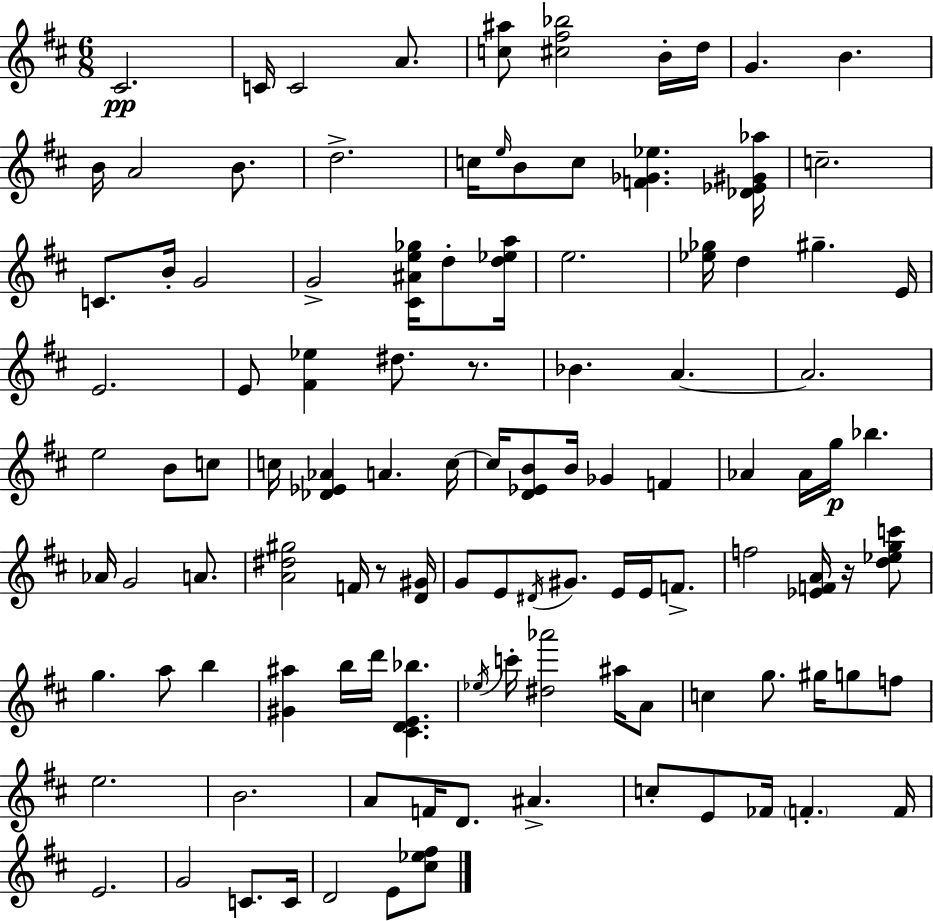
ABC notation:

X:1
T:
M:6/8
L:1/8
K:D
!pp!C6 | =C/2 =C4 A3/2 | [=c^a] [^cf_b]4 .=B/2 d/2 | G3 B3 |
B/2 A4 B3/2 | !accent!d6 | =c/2 {e/2} B =c [=F_G_e]3 [_D_E^G_a]/2 | !tenuto!=c6 |
=C3/2 .B/2 G4 | !accent!G4 [C^Ae_g]/2 .d [d_e=a]/2 | e6 | [_e_g]/2 d2 !tenuto!^g3 =E/2 |
E6 | E [F_e]2 ^d3/2 z3/2 | _B3 A3- | A6 |
e4 B =c | =c/2 [_D_E_A]2 =A3 =c/2- | =c/2 [D_EB] B/2 _G2 =F2 | _A2 _A/2 !p!g/2 _b3 |
_A/2 G4 =A3/2 | [A^d^g]4 =F/2 z [=D^G]/2 | G E {/^D/2} ^G3/2 E/2 E/2 !accent!=F3/2 | =f4 [_E=FA]/2 z/2 [d_eg=c'] |
g3 a b2 | [^G^a]2 b/2 d'/2 [CDE_b]3 | {/_e/2} .=c'/2 [^d_a']4 ^a/2 =A | =c2 g3/2 ^g/2 =g =f |
e6 | B6 | A =F/2 D3/2 !accent!^A3 | .=c E _F/2 .=F3 =F/2 |
E6 | G4 =C3/2 =C/2 | D4 E [c_ef] |]